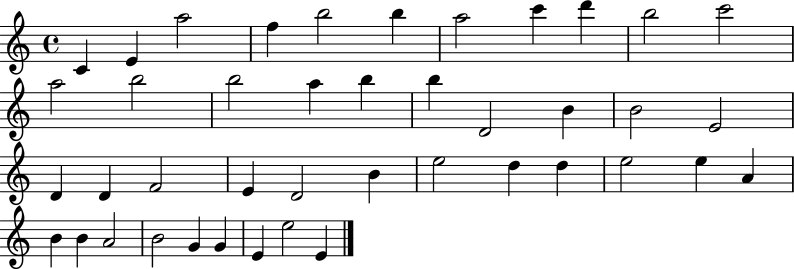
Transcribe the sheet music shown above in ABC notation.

X:1
T:
M:C
L:1/8
K:C
C2 E2 a4 | f2 b4 b2 | a4 c'2 d'2 | b4 c'4 |
a4 b4 | b4 a2 b2 | b2 D4 B2 | B4 E4 |
D2 D2 F4 | E2 D4 B2 | e4 d2 d2 | e4 e2 A2 |
B2 B2 A4 | B4 G2 G2 | E2 e4 E2 |]